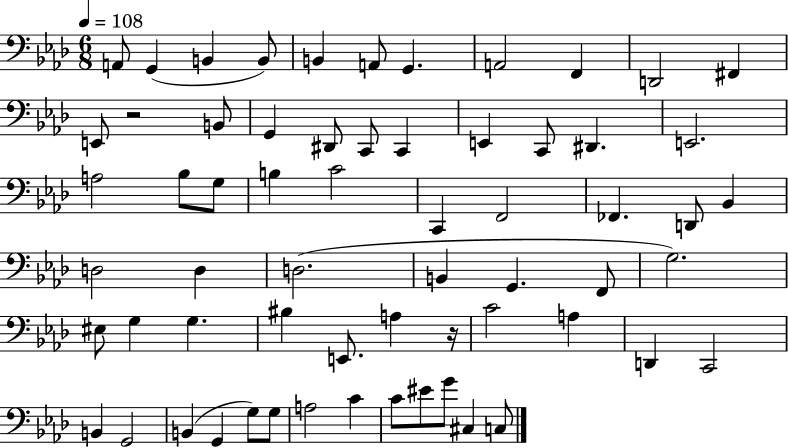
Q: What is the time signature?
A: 6/8